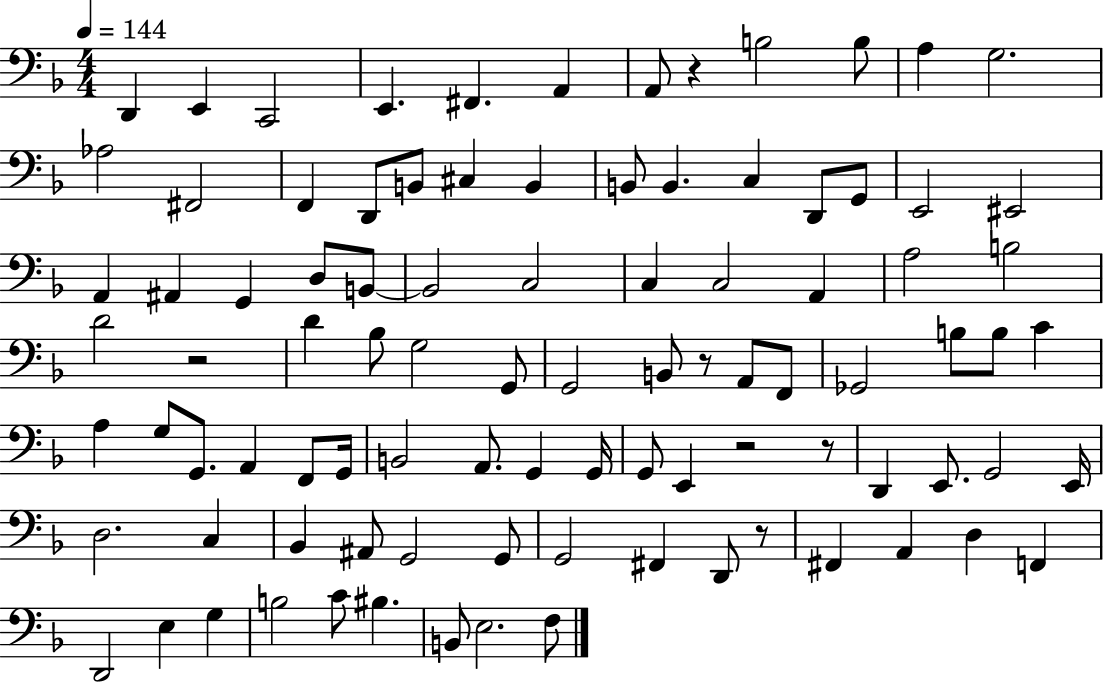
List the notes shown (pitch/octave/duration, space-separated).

D2/q E2/q C2/h E2/q. F#2/q. A2/q A2/e R/q B3/h B3/e A3/q G3/h. Ab3/h F#2/h F2/q D2/e B2/e C#3/q B2/q B2/e B2/q. C3/q D2/e G2/e E2/h E#2/h A2/q A#2/q G2/q D3/e B2/e B2/h C3/h C3/q C3/h A2/q A3/h B3/h D4/h R/h D4/q Bb3/e G3/h G2/e G2/h B2/e R/e A2/e F2/e Gb2/h B3/e B3/e C4/q A3/q G3/e G2/e. A2/q F2/e G2/s B2/h A2/e. G2/q G2/s G2/e E2/q R/h R/e D2/q E2/e. G2/h E2/s D3/h. C3/q Bb2/q A#2/e G2/h G2/e G2/h F#2/q D2/e R/e F#2/q A2/q D3/q F2/q D2/h E3/q G3/q B3/h C4/e B#3/q. B2/e E3/h. F3/e